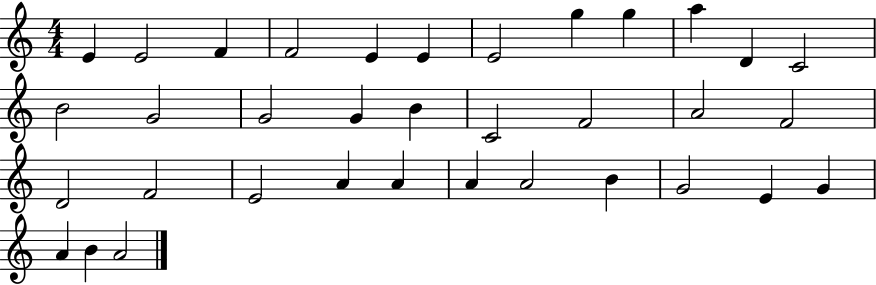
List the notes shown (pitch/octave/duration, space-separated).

E4/q E4/h F4/q F4/h E4/q E4/q E4/h G5/q G5/q A5/q D4/q C4/h B4/h G4/h G4/h G4/q B4/q C4/h F4/h A4/h F4/h D4/h F4/h E4/h A4/q A4/q A4/q A4/h B4/q G4/h E4/q G4/q A4/q B4/q A4/h